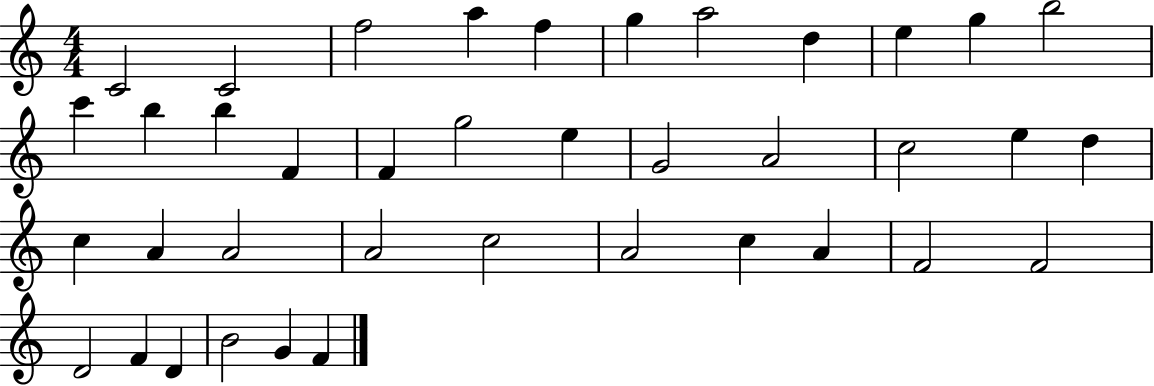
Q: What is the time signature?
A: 4/4